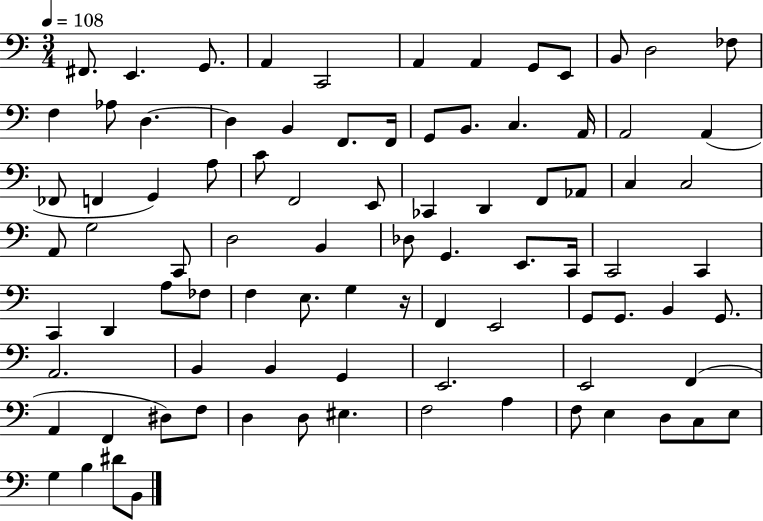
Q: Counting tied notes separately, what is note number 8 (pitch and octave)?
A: G2